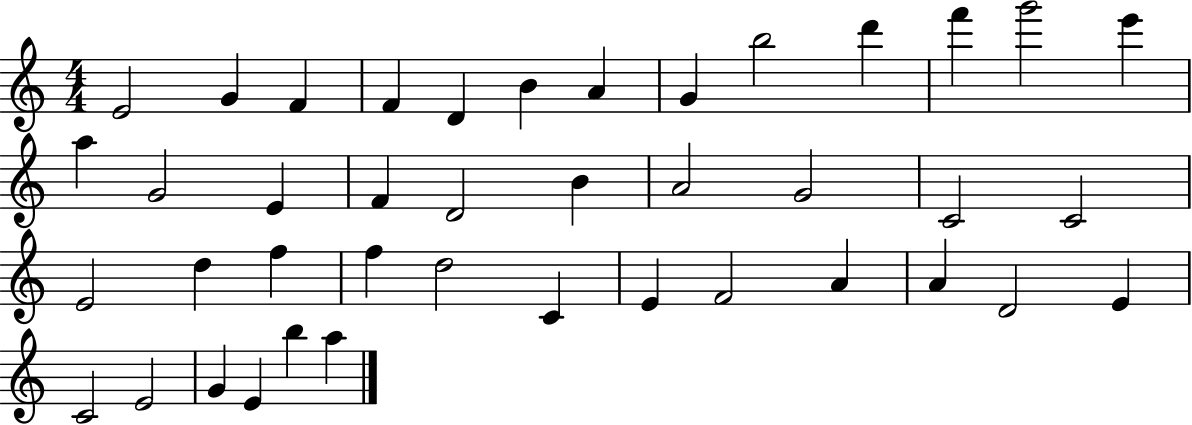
X:1
T:
M:4/4
L:1/8
K:C
E4 G2 F2 | F2 D2 B2 A2 | G2 b4 d'2 | f'2 g'4 e'2 |
a2 G4 E2 | F2 D4 B2 | A4 G4 | C4 C4 |
E4 d2 f2 | f2 d4 C2 | E2 F4 A2 | A2 D4 E2 |
C4 E4 | G2 E2 b2 a2 |]